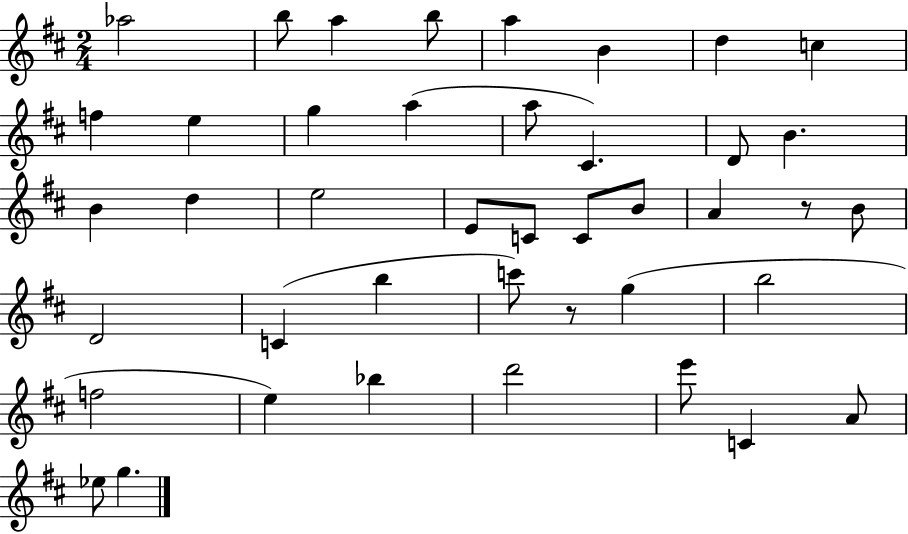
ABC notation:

X:1
T:
M:2/4
L:1/8
K:D
_a4 | b a2 b | a2 B2 | d2 =c2 |
=f2 e2 | g2 (a2 | a C3) | D B3 |
B2 d2 | e4 | E =C =C B | A2 z B |
D4 | (=C2 b2 | =c') z (g2 | b4 |
=f4 | e2) _b2 | d'4 | e' =C2 A |
_e g3 |]